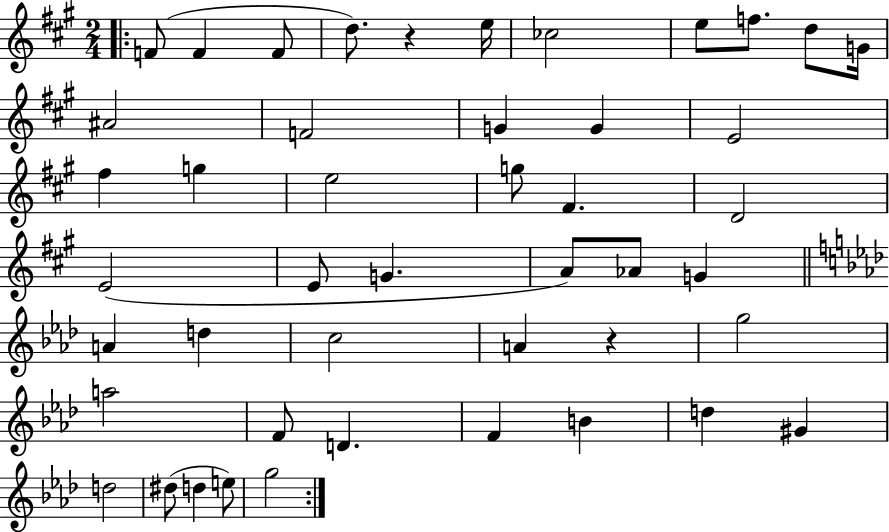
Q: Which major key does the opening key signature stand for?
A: A major